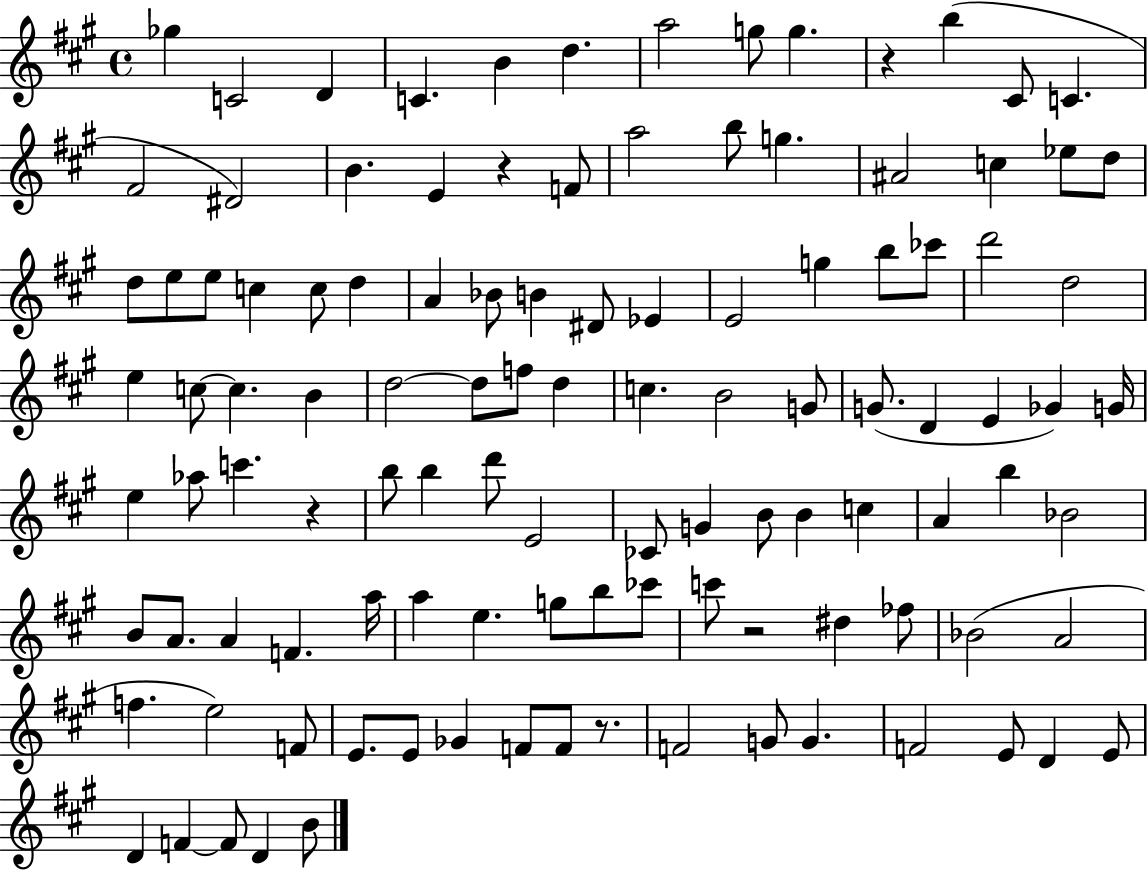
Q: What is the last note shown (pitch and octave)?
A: B4